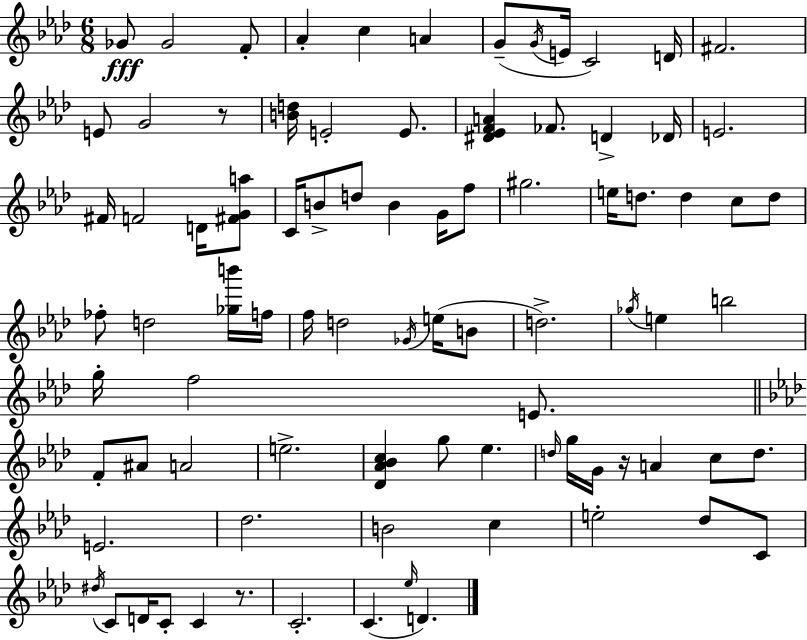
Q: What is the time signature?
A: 6/8